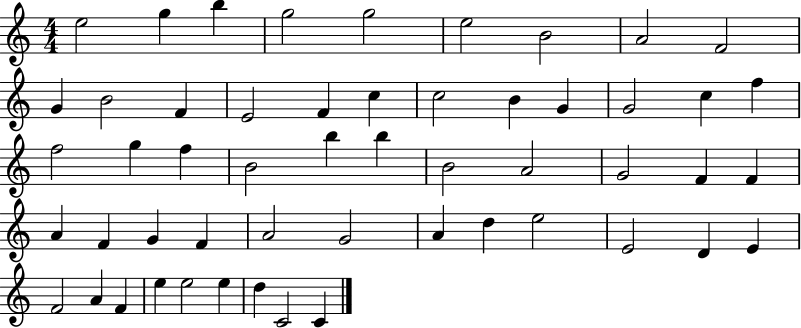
{
  \clef treble
  \numericTimeSignature
  \time 4/4
  \key c \major
  e''2 g''4 b''4 | g''2 g''2 | e''2 b'2 | a'2 f'2 | \break g'4 b'2 f'4 | e'2 f'4 c''4 | c''2 b'4 g'4 | g'2 c''4 f''4 | \break f''2 g''4 f''4 | b'2 b''4 b''4 | b'2 a'2 | g'2 f'4 f'4 | \break a'4 f'4 g'4 f'4 | a'2 g'2 | a'4 d''4 e''2 | e'2 d'4 e'4 | \break f'2 a'4 f'4 | e''4 e''2 e''4 | d''4 c'2 c'4 | \bar "|."
}